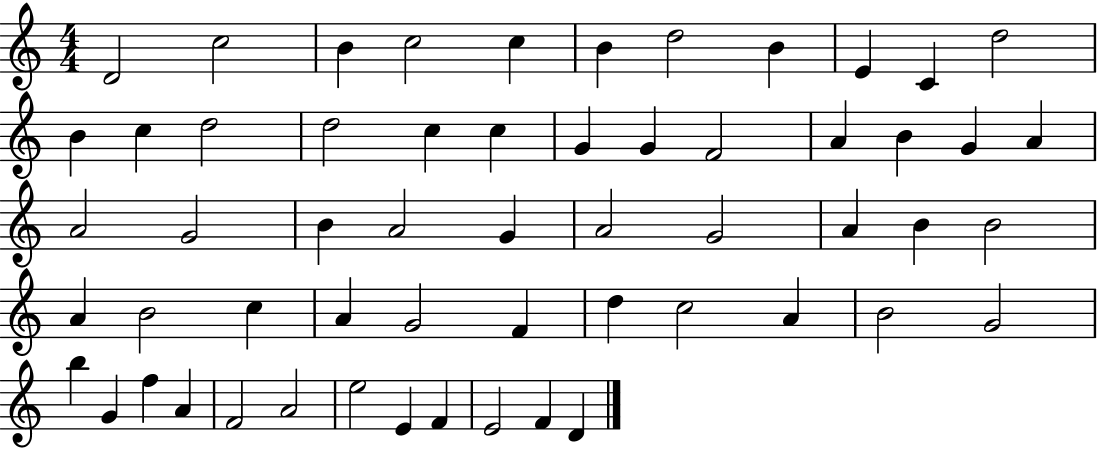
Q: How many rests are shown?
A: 0